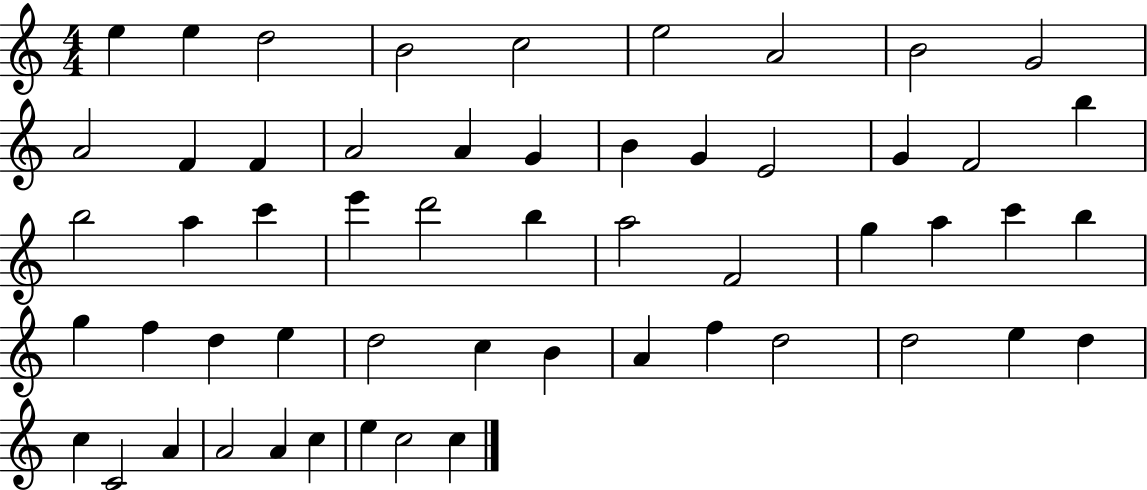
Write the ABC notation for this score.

X:1
T:
M:4/4
L:1/8
K:C
e2 e2 d4 | B4 c4 | e4 A4 | B4 G4 |
A4 F2 F2 | A4 A2 G2 | B2 G2 E4 | G2 F4 b2 |
b4 a2 c'2 | e'2 d'4 b2 | a4 F4 | g2 a2 c'2 b2 |
g2 f2 d2 e2 | d4 c2 B2 | A2 f2 d4 | d4 e2 d2 |
c2 C4 A2 | A4 A2 c2 | e2 c4 c2 |]